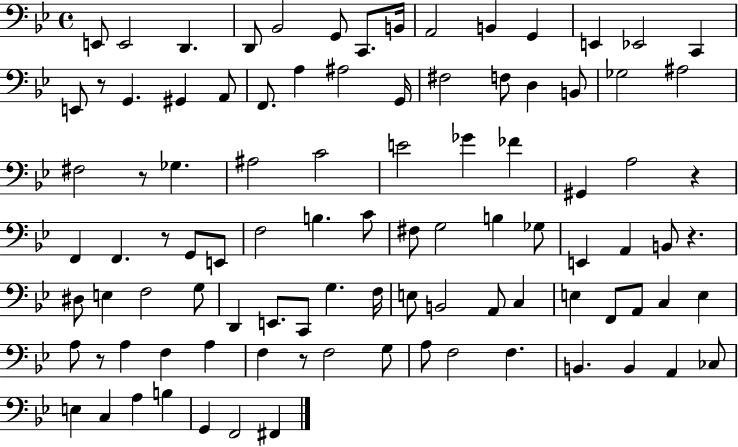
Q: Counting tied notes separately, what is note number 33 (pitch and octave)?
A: E4